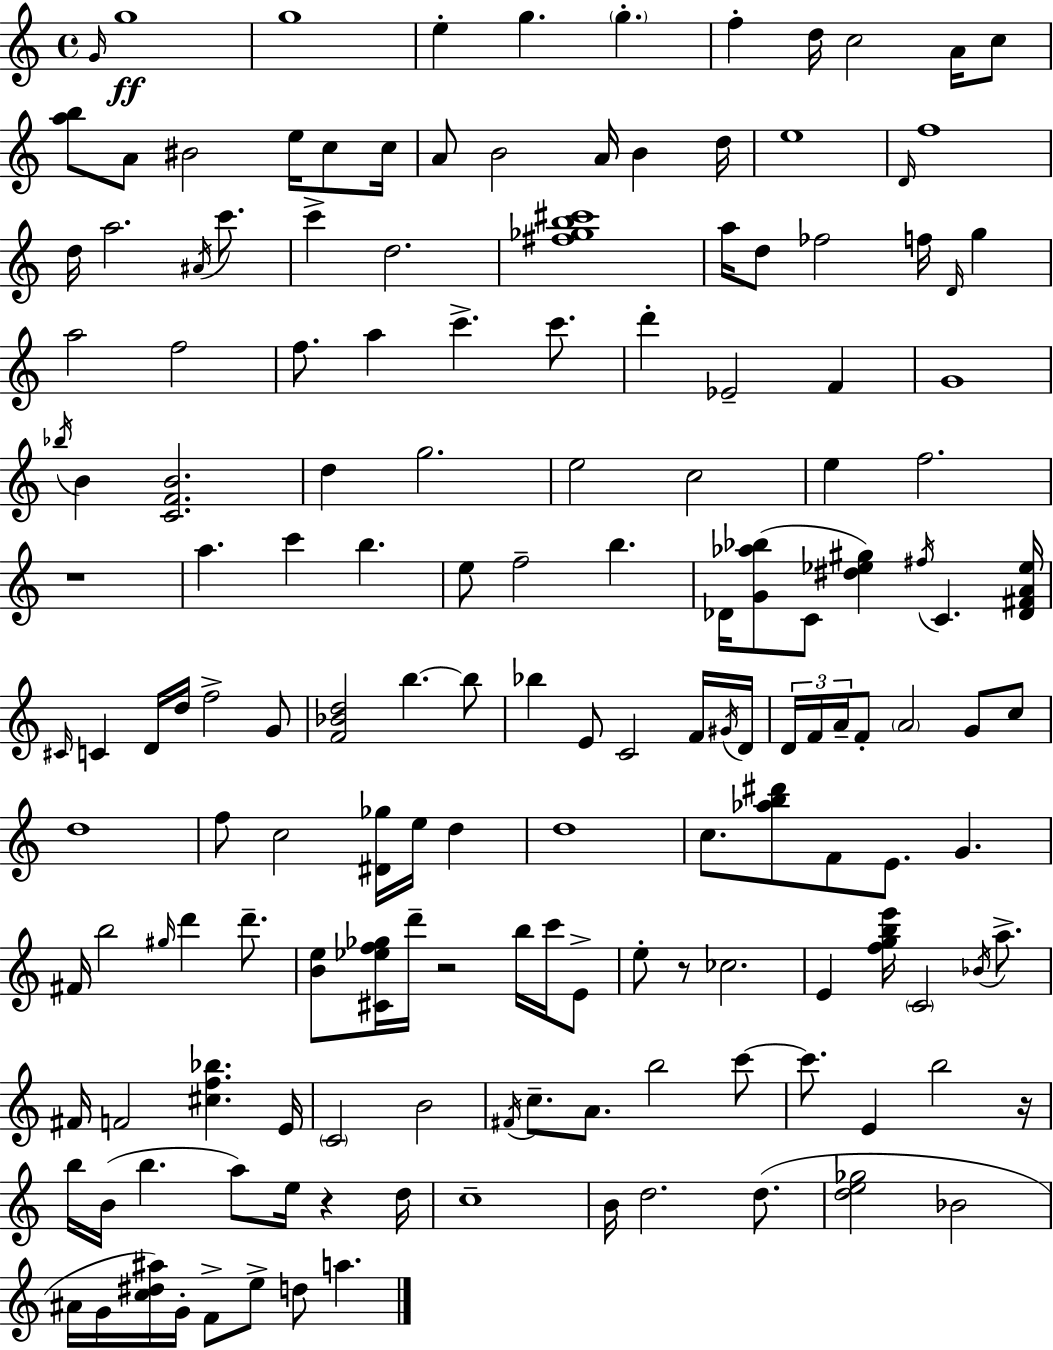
X:1
T:
M:C
L:1/8
K:Am
{G/2} !ff!g8 | g8 | .e2 g3 .g3 | .f2 d/2 c4 A/2 c |
[ab] A ^B4 e/2 c c/2 | A B4 A/2 B2 d/2 | e8 | {D/2} f8 |
d/2 a6 {/^A/2} c'3/2 | !accent!c'2 d6 | [^f_gb^c']8 | a/2 d _f4 =f/2 {D/2} g2 |
a4 f4 | f3/2 a2 !accent!c'3 c'3/2 | .d'2 !tenuto!_E4 F2 | G8 |
{/_b/2} =B2 [CF=B]6 | d2 g6 | e4 c4 | e2 f6 |
z8 | a3 c'2 b3 | e !tenuto!f4 b3 | _D/2 ([G_a_b] C [^d_e^g]2) {/^f/2} C3 [_D^F=A_e]/2 |
{^C/2} =C2 D/2 d/2 !accent!f4 G | [F_Bd]4 =b3- =b | _b2 E C4 F/2 {/^G/2} D/2 | (3D/2 F/2 !tenuto!A/2 .F A4 G c |
d8 | f c4 [^D_g]/2 e/2 =d2 | d8 | c3/2 [_ab^d'] F E3/2 G3 |
^F/2 b4 {^g/2} d'2 !tenuto!d'3/2 | [Be] [^C_ef_g]/2 !tenuto!d'/2 z4 b/2 =c'/2 !accent!=E | .e z _c6 | E2 [fgbe']/2 C4 {/_B/2} !accent!a3/2 |
^F/2 =F4 [^c=f_b]3 E/2 | C4 B4 | {/^F/2} !tenuto!c3/2 A3/2 b4 c'- | c'3/2 E2 b4 z/2 |
b/2 (B/2 b3 a) e/2 z2 d/2 | !tenuto!c8 | B/2 d6 (d3/2 | [de_g]4 _B4 |
^A/2 G/2 [c^d^a]/2) .G/2 !accent!F !accent!e =d =a3 |]